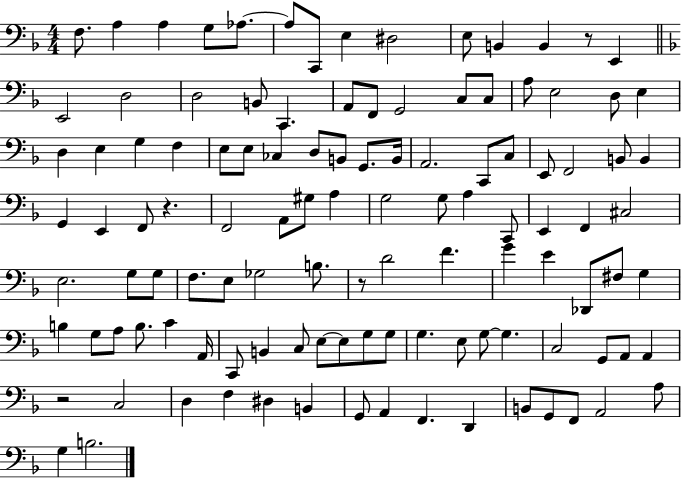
F3/e. A3/q A3/q G3/e Ab3/e. Ab3/e C2/e E3/q D#3/h E3/e B2/q B2/q R/e E2/q E2/h D3/h D3/h B2/e C2/q. A2/e F2/e G2/h C3/e C3/e A3/e E3/h D3/e E3/q D3/q E3/q G3/q F3/q E3/e E3/e Cb3/q D3/e B2/e G2/e. B2/s A2/h. C2/e C3/e E2/e F2/h B2/e B2/q G2/q E2/q F2/e R/q. F2/h A2/e G#3/e A3/q G3/h G3/e A3/q C2/e E2/q F2/q C#3/h E3/h. G3/e G3/e F3/e. E3/e Gb3/h B3/e. R/e D4/h F4/q. G4/q E4/q Db2/e F#3/e G3/q B3/q G3/e A3/e B3/e. C4/q A2/s C2/e B2/q C3/e E3/e E3/e G3/e G3/e G3/q. E3/e G3/e G3/q. C3/h G2/e A2/e A2/q R/h C3/h D3/q F3/q D#3/q B2/q G2/e A2/q F2/q. D2/q B2/e G2/e F2/e A2/h A3/e G3/q B3/h.